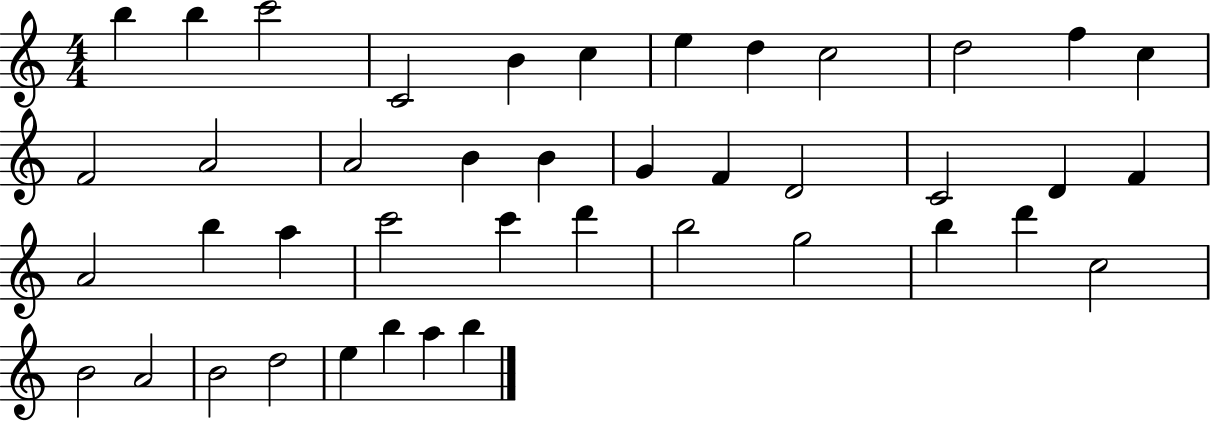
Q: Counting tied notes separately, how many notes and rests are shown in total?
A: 42